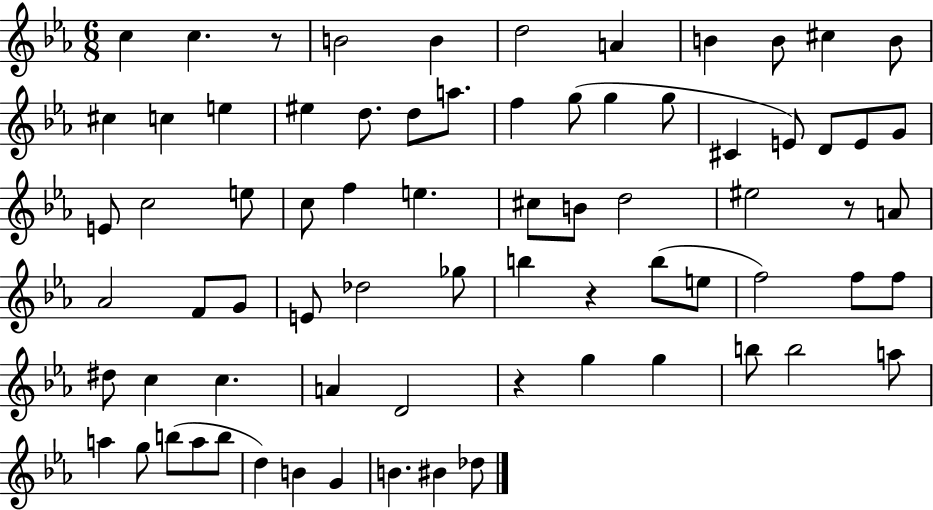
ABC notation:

X:1
T:
M:6/8
L:1/8
K:Eb
c2 c3 z | =B4 =B2 | d4 =A2 | =B2 =B ^c2 =B |
^c2 =c2 =e2 | ^e2 d3/2 d =a3/2 | f2 (g g2 g | ^C2 =E) D =E G |
=E c4 =e | c f2 =e3 | ^c =B d4 | ^e4 z =A |
A4 F G | =E _d4 _g | =b2 z2 (=b =e | f4) f f |
^d c2 c3 | =A2 D4 | z2 g2 g2 | =b =b4 =a |
=a2 g (=b =a =b | d2) =B2 G2 | =B3 ^B2 _d |]